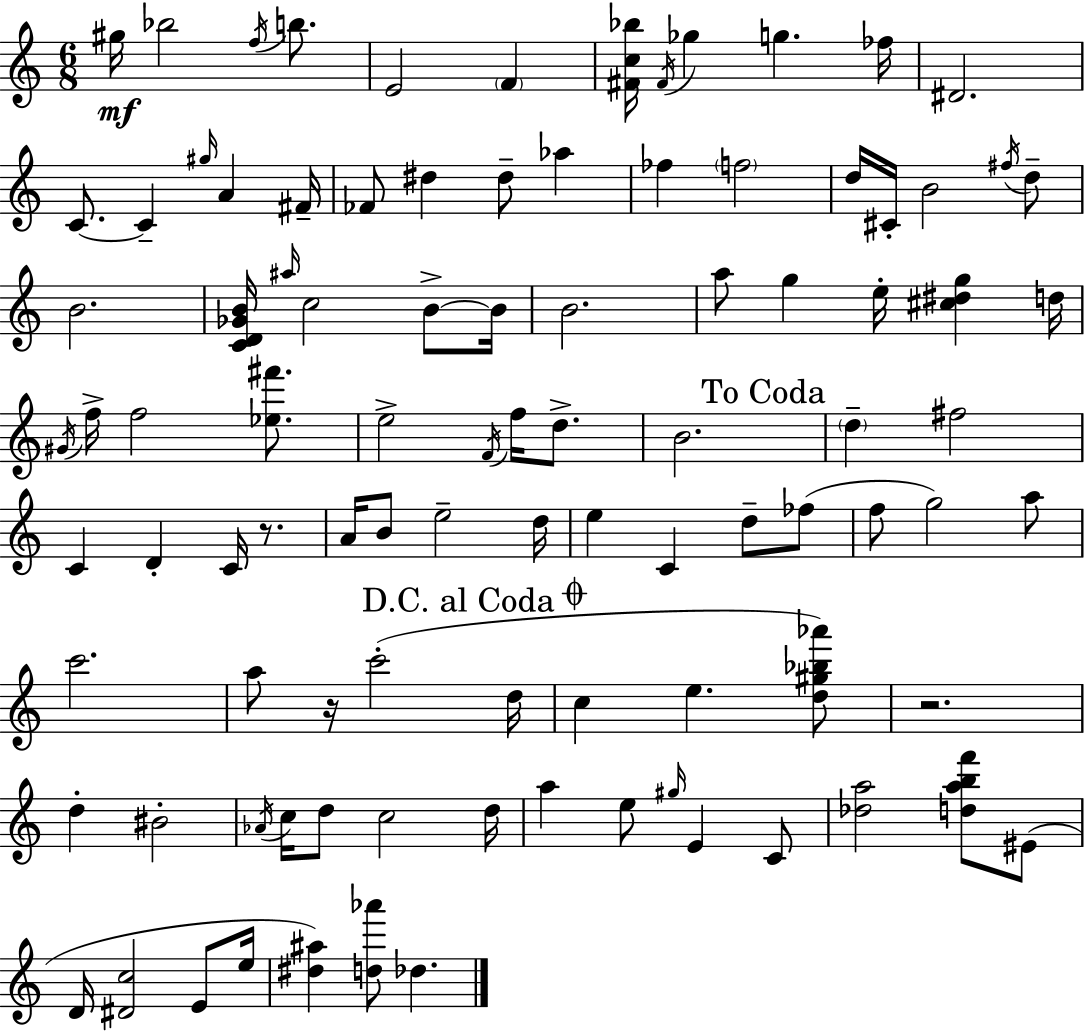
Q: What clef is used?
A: treble